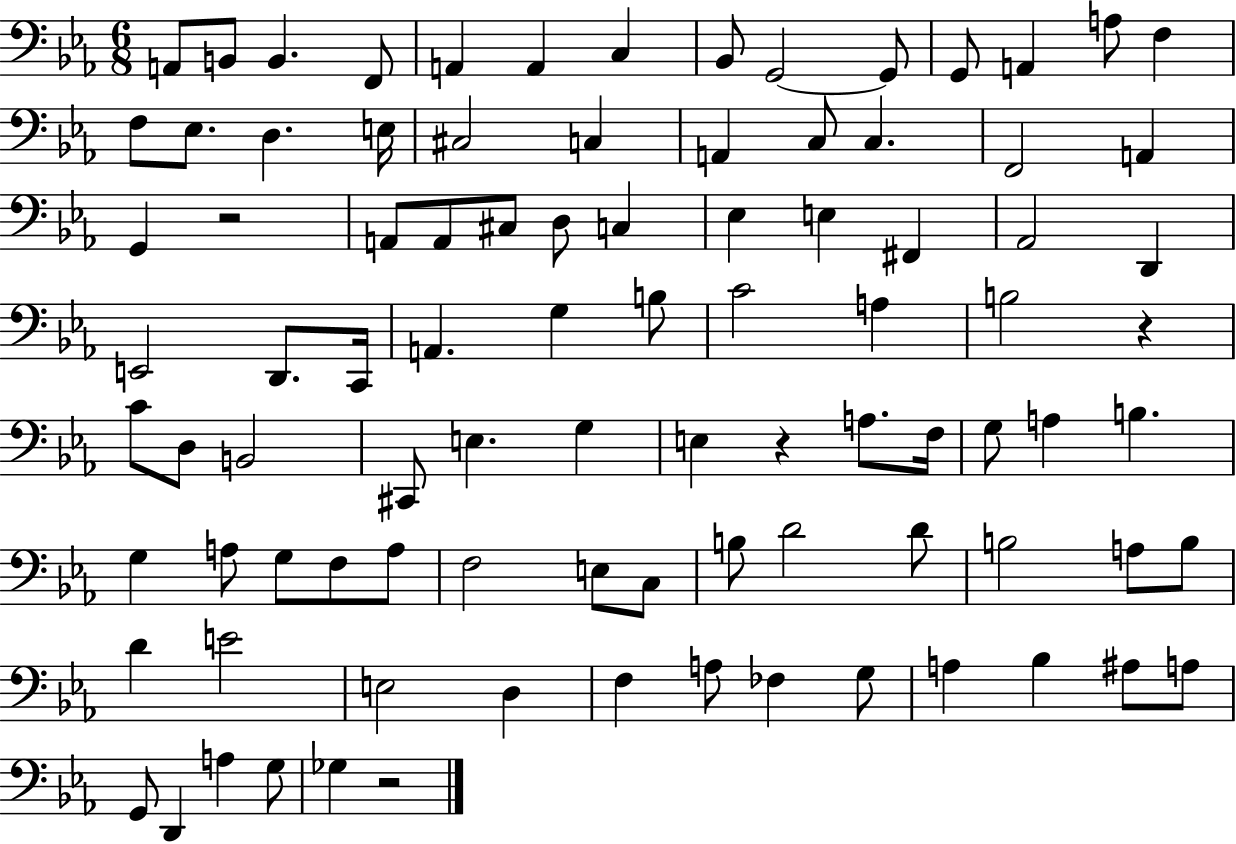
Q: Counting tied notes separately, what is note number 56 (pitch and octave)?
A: A3